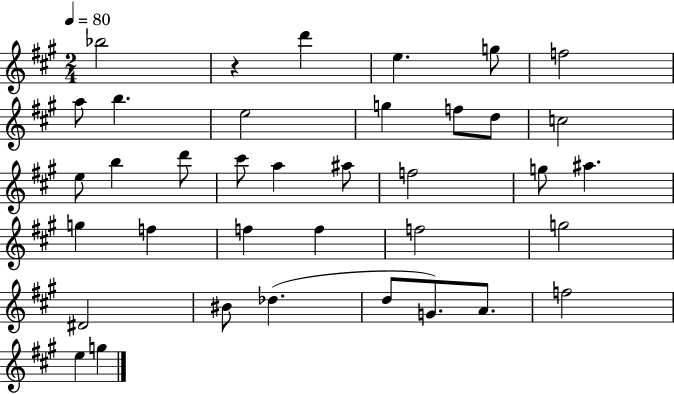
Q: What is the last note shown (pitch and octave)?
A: G5